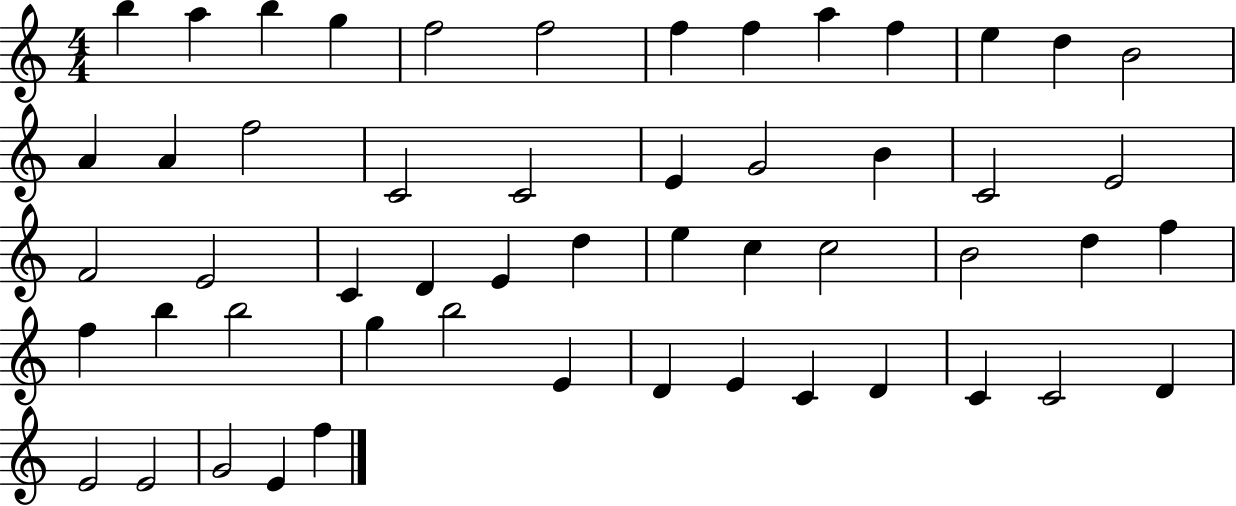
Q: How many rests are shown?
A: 0